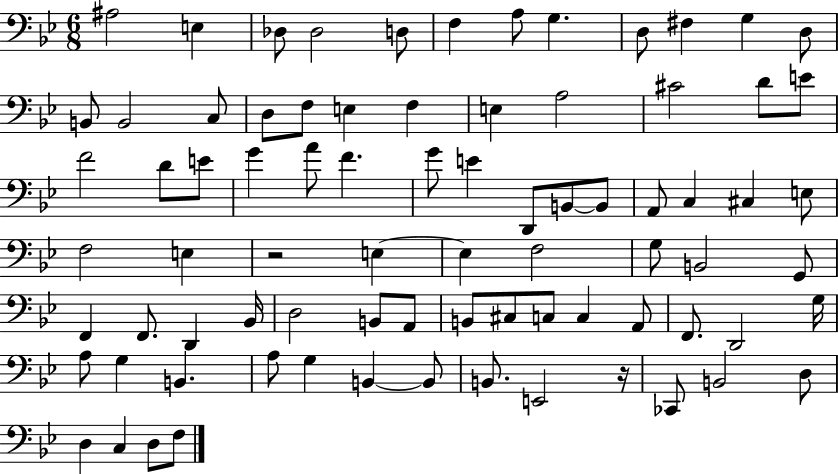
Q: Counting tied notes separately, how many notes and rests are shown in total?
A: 80